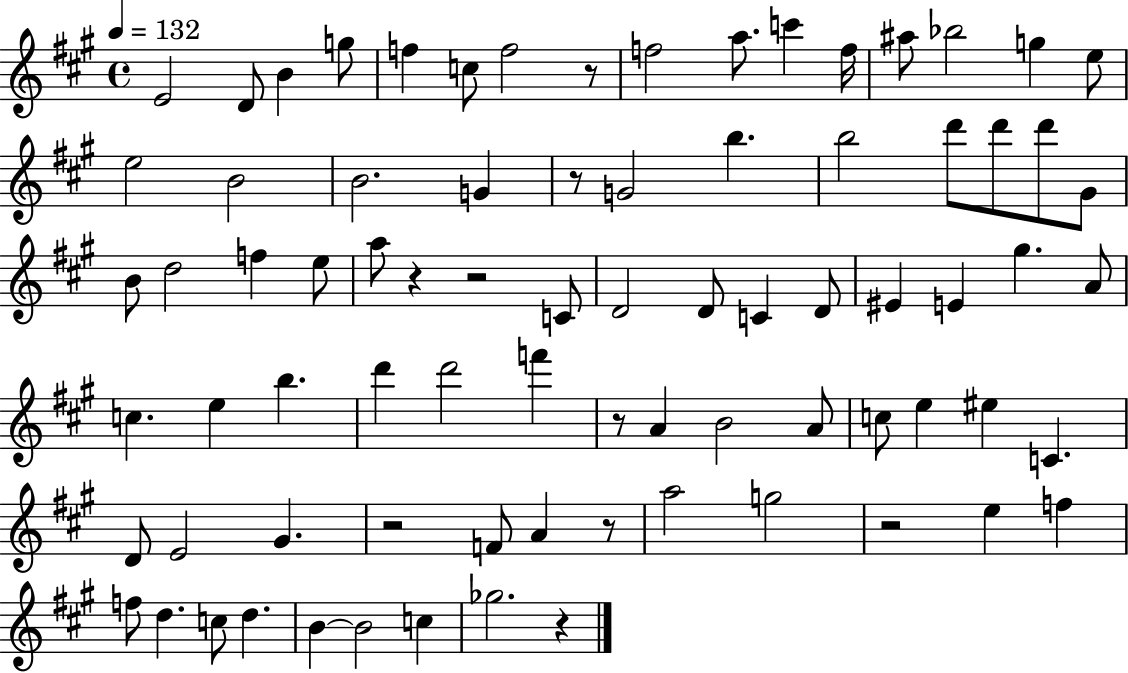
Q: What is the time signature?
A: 4/4